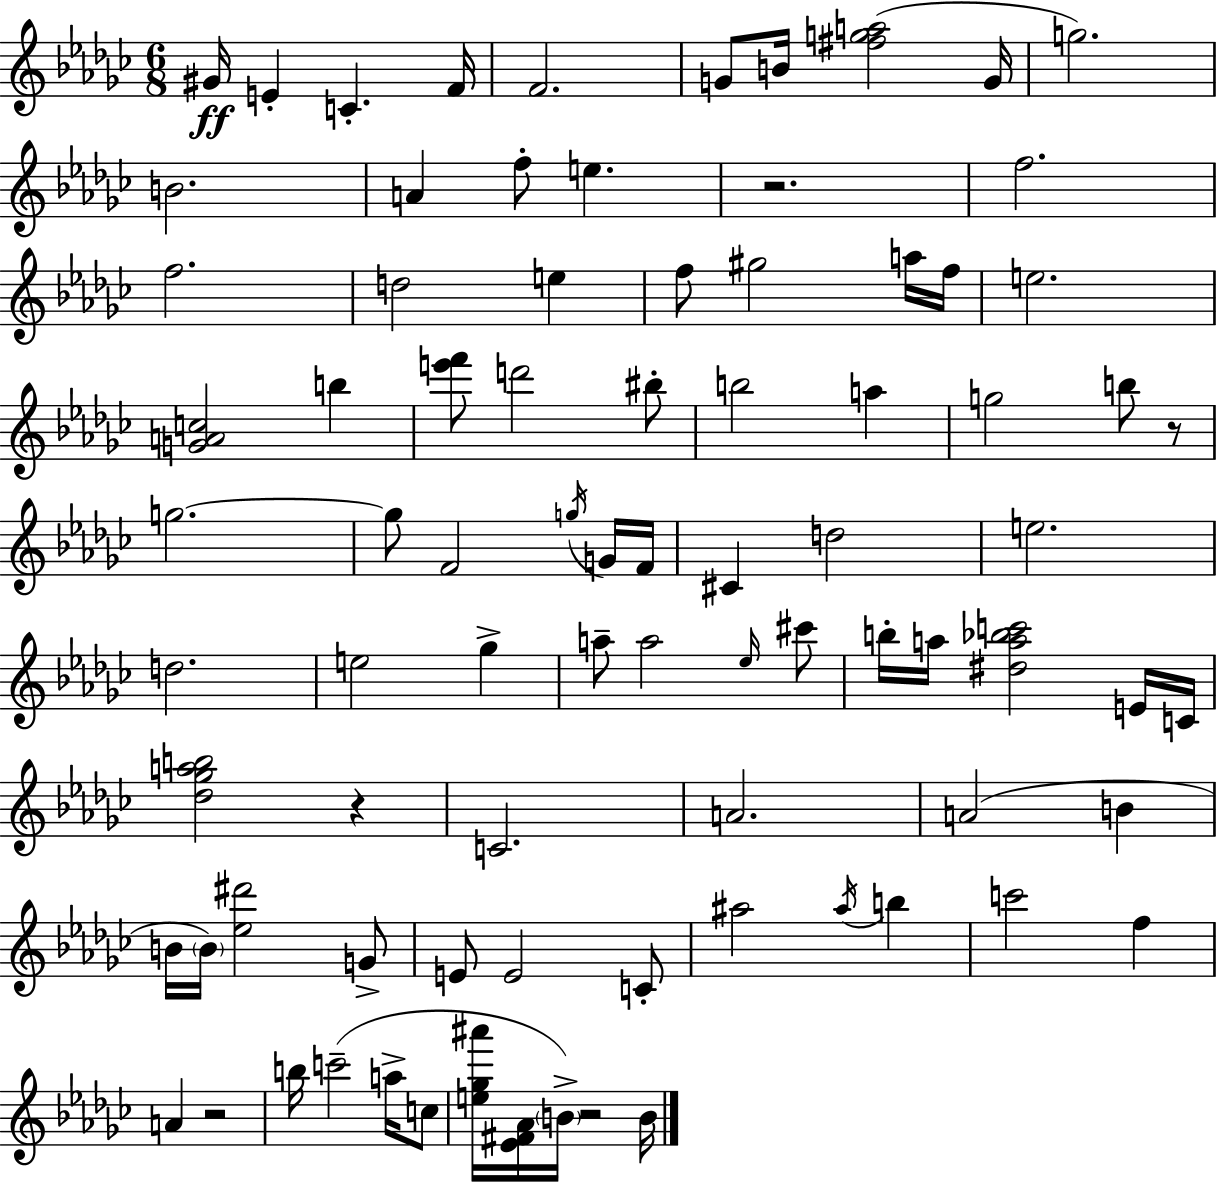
X:1
T:
M:6/8
L:1/8
K:Ebm
!ff!^G/2 .=E2 .=C3 F/2 | F6 | =G =B/2 ([^f=g=a]4 =G/2 | =g6) |
=B6 | =A2 .f =e3 | z6 | f6 |
f6 | =d4 =e2 | f ^g4 =a/2 f/2 | =e6 |
[=G=A=c]4 =b2 | [=e'f'] =d'4 .^b | =b4 =a2 | =g4 =b z |
=g6- | =g F4 {/=g/2} =G/2 F/2 | ^C2 =d4 | =e6 |
=d6 | =e4 !accent!g2 | !tenuto!=a =a4 {e/2} ^c' | .=b/2 =a/2 [^d=a_b=c']4 =E/2 =C/2 |
[dg=a=b]4 z2 | =C6 | =A6 | (=A4 =B2 |
=B/2 =B/2) [e^d']4 !accent!=G | =E =E4 .=C | ^a4 {/^a/2} =b2 | =c'4 f2 |
=A2 z4 | =b/2 (!tenuto!=c'4 !accent!=a/2 =c | [=eg^a']/2 [_E^F_A]/2 !accent!=B/2) z4 =B/2 |]